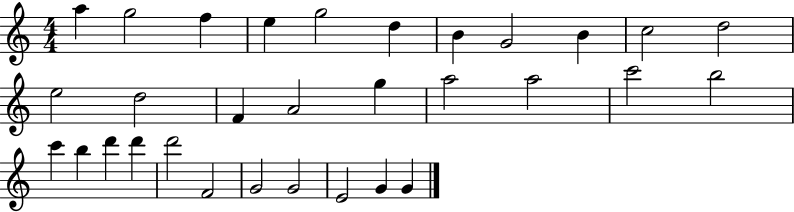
{
  \clef treble
  \numericTimeSignature
  \time 4/4
  \key c \major
  a''4 g''2 f''4 | e''4 g''2 d''4 | b'4 g'2 b'4 | c''2 d''2 | \break e''2 d''2 | f'4 a'2 g''4 | a''2 a''2 | c'''2 b''2 | \break c'''4 b''4 d'''4 d'''4 | d'''2 f'2 | g'2 g'2 | e'2 g'4 g'4 | \break \bar "|."
}